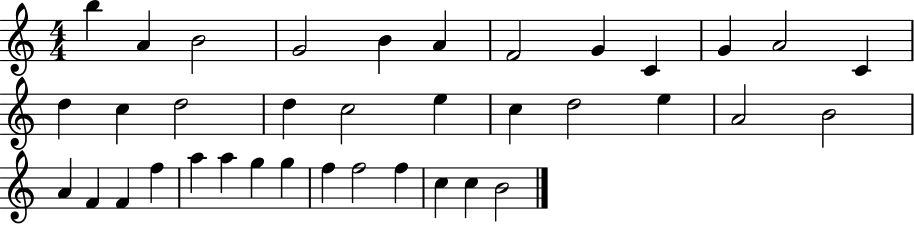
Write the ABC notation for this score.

X:1
T:
M:4/4
L:1/8
K:C
b2 A2 B4 | G4 B2 A2 | F4 G2 C2 | G2 A4 C2 |
d2 c2 d4 | d2 c4 e2 | c2 d4 e2 | A4 B4 |
A2 F2 F2 f2 | a2 a2 g2 g2 | f2 f4 f2 | c2 c2 B4 |]